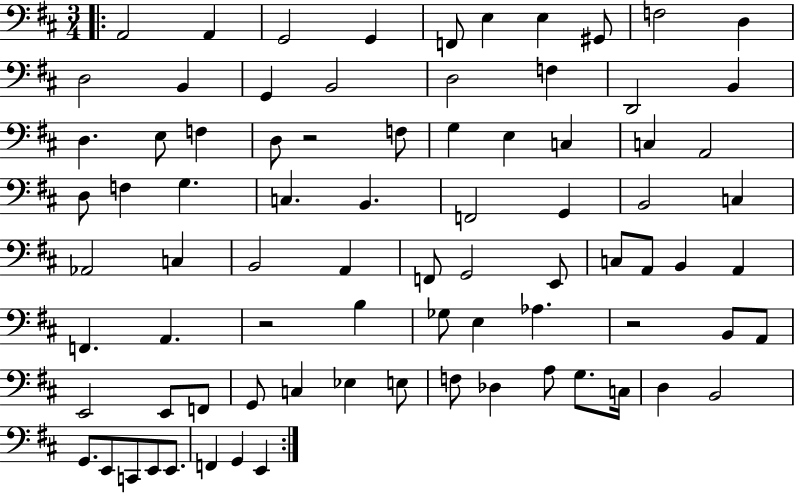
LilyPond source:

{
  \clef bass
  \numericTimeSignature
  \time 3/4
  \key d \major
  \repeat volta 2 { \bar ".|:" a,2 a,4 | g,2 g,4 | f,8 e4 e4 gis,8 | f2 d4 | \break d2 b,4 | g,4 b,2 | d2 f4 | d,2 b,4 | \break d4. e8 f4 | d8 r2 f8 | g4 e4 c4 | c4 a,2 | \break d8 f4 g4. | c4. b,4. | f,2 g,4 | b,2 c4 | \break aes,2 c4 | b,2 a,4 | f,8 g,2 e,8 | c8 a,8 b,4 a,4 | \break f,4. a,4. | r2 b4 | ges8 e4 aes4. | r2 b,8 a,8 | \break e,2 e,8 f,8 | g,8 c4 ees4 e8 | f8 des4 a8 g8. c16 | d4 b,2 | \break g,8. e,8 c,8 e,8 e,8. | f,4 g,4 e,4 | }
}